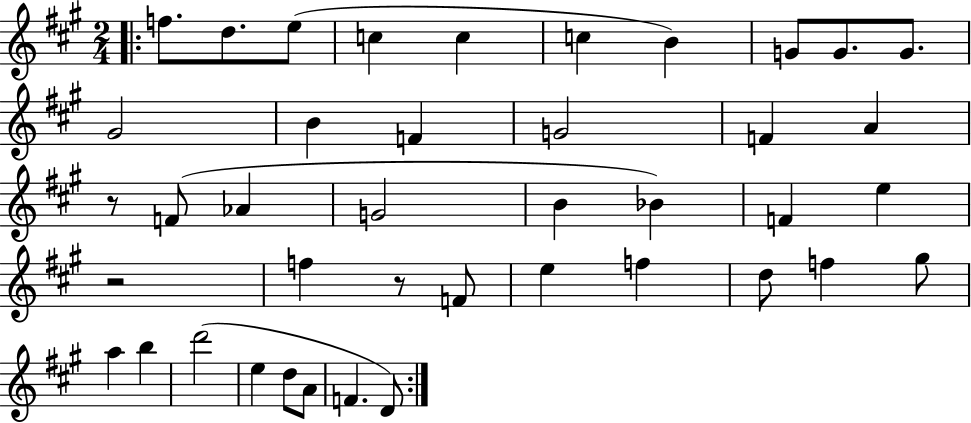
X:1
T:
M:2/4
L:1/8
K:A
|: =f3/2 d3/2 (e | =c2 =c2 | =c2 B2) | =G =G3/2 =G3/2 |
G4 | B2 =F2 | =G4 | =F2 A2 |
z (=F _A2 | =G4 | B2 _B2) | =F2 e2 |
z4 | =f2 z =F | e2 =f2 | d =f2 g |
a2 b2 | (d'4 | e2 d A | =F3 D) :|